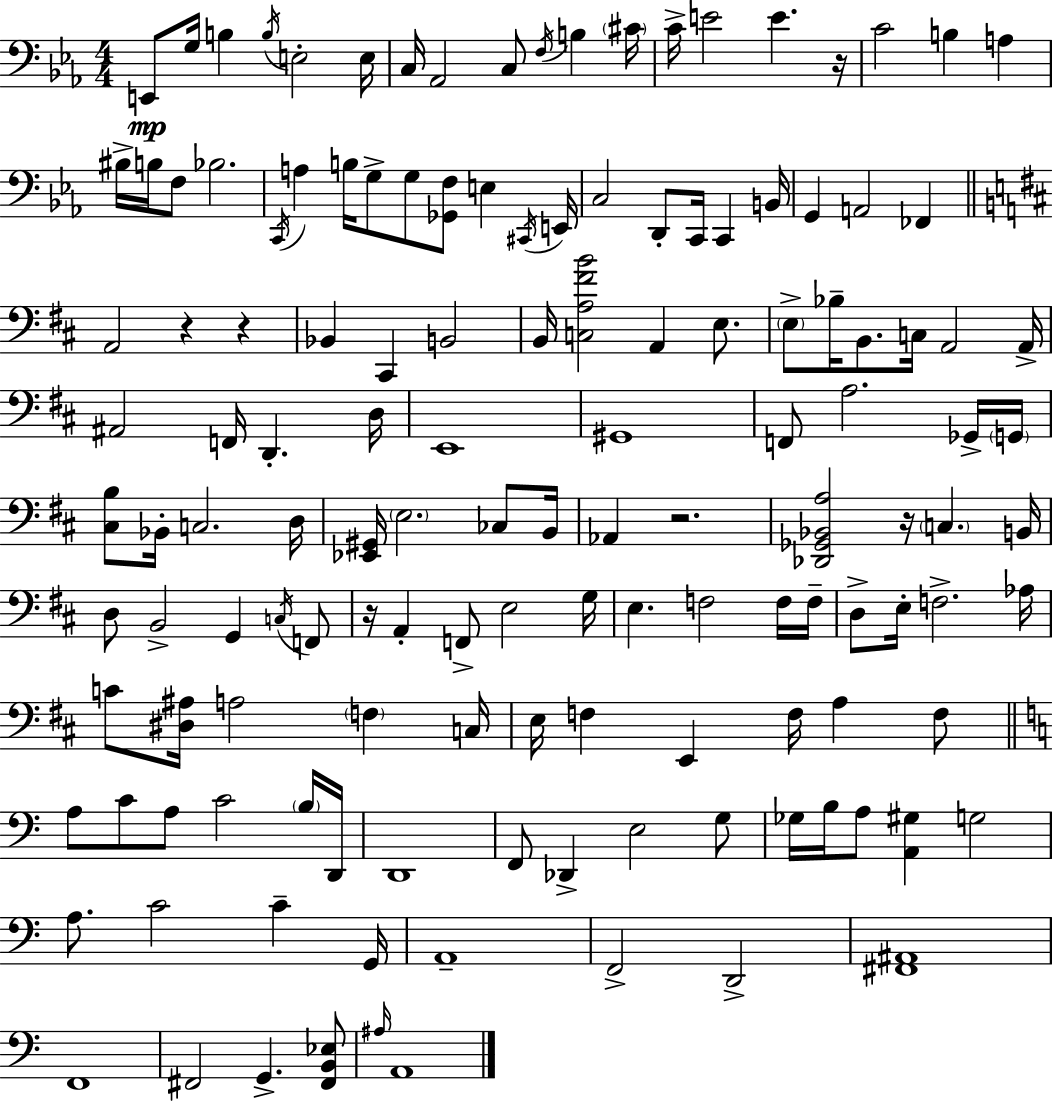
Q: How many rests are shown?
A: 6